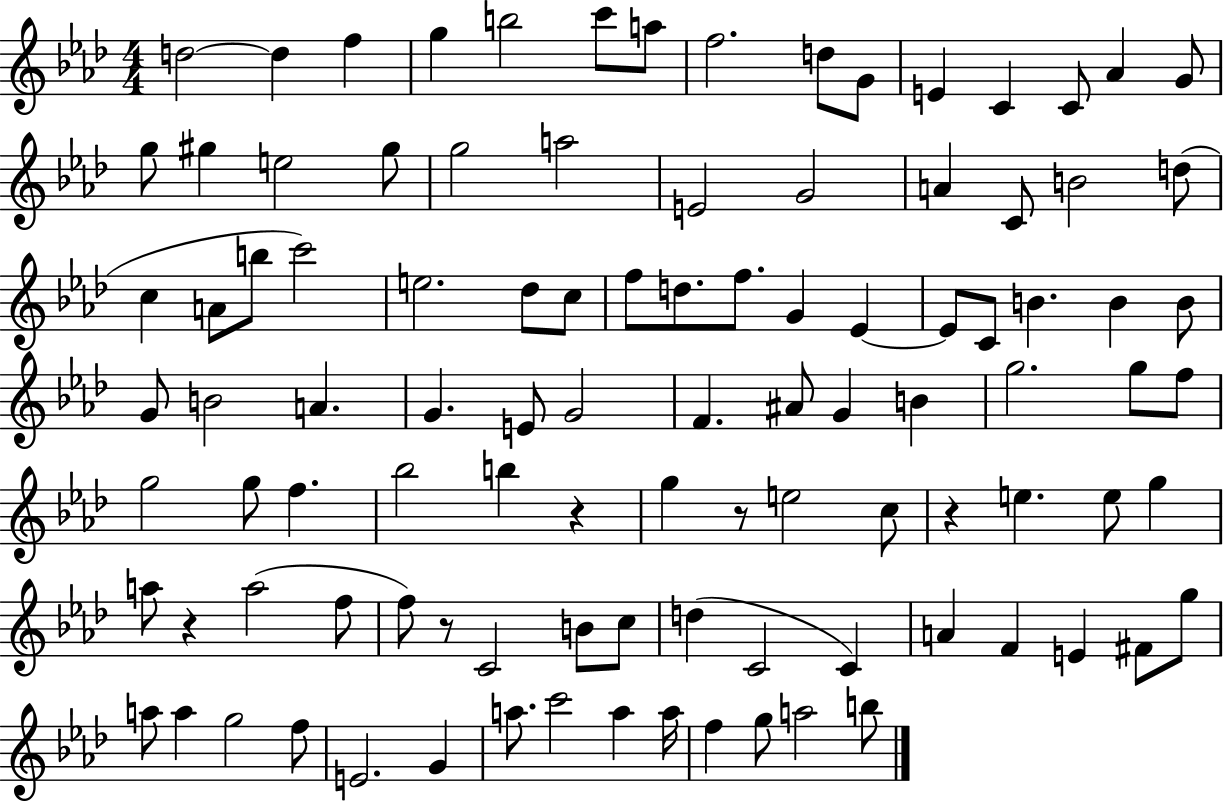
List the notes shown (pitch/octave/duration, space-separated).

D5/h D5/q F5/q G5/q B5/h C6/e A5/e F5/h. D5/e G4/e E4/q C4/q C4/e Ab4/q G4/e G5/e G#5/q E5/h G#5/e G5/h A5/h E4/h G4/h A4/q C4/e B4/h D5/e C5/q A4/e B5/e C6/h E5/h. Db5/e C5/e F5/e D5/e. F5/e. G4/q Eb4/q Eb4/e C4/e B4/q. B4/q B4/e G4/e B4/h A4/q. G4/q. E4/e G4/h F4/q. A#4/e G4/q B4/q G5/h. G5/e F5/e G5/h G5/e F5/q. Bb5/h B5/q R/q G5/q R/e E5/h C5/e R/q E5/q. E5/e G5/q A5/e R/q A5/h F5/e F5/e R/e C4/h B4/e C5/e D5/q C4/h C4/q A4/q F4/q E4/q F#4/e G5/e A5/e A5/q G5/h F5/e E4/h. G4/q A5/e. C6/h A5/q A5/s F5/q G5/e A5/h B5/e